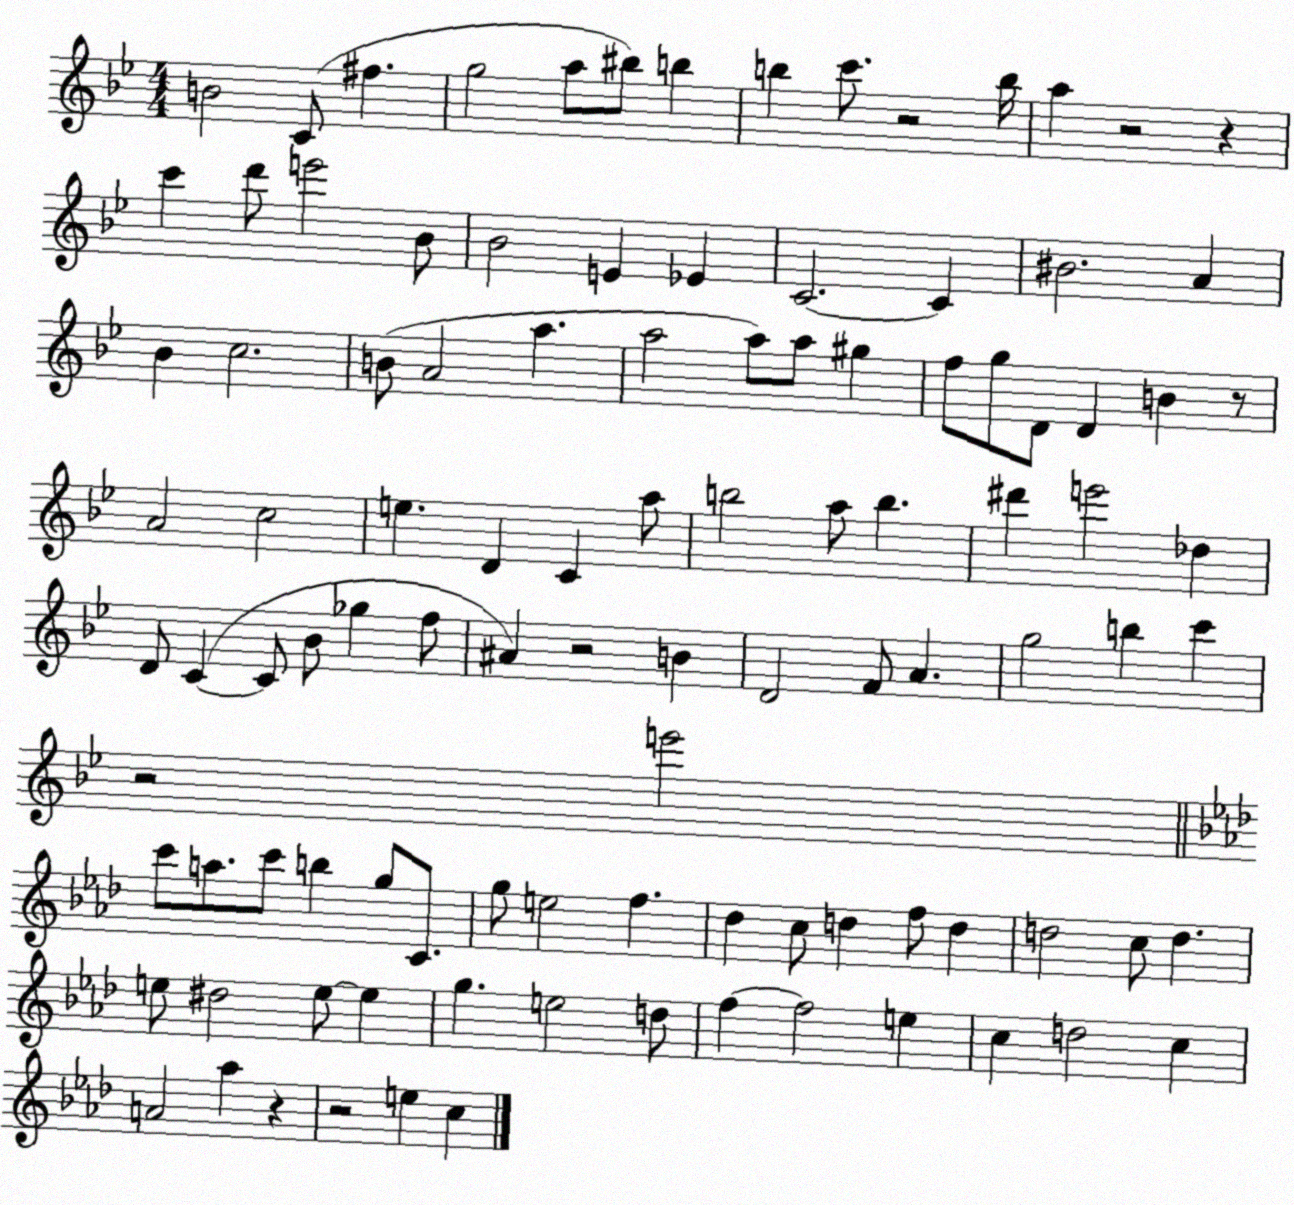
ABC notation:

X:1
T:
M:4/4
L:1/8
K:Bb
=B4 (C ^f3 | g4 a ^b) =b2 | =b2 c'3/2 z4 =b/2 | a2 z4 z2 |
c'2 d' =e'4 B | B4 =E2 _E2 | C6- C2 | ^B6 A2 |
B2 c6 | (=B A4 a3 | a4 a) a ^g2 | f g D D2 =B2 z |
A4 c4 | =e3 D2 C2 a | =b4 a =b3 | ^d'2 =e'4 _d2 |
D (C2- C B _g2 f | ^A2) z4 =B2 | D4 F A3 | g4 =b2 c'2 |
z4 =e'4 ||
K:Ab
c' =a3/2 c' =b2 g C3/2 | g =e4 f3 | d2 c =d2 f =d2 | =d4 c =d3 |
=e ^d4 =e- =e2 | g3 =e4 =d | f2- f4 =e2 | c2 =d4 c2 |
=A4 _a2 z2 | z4 =e2 c2 |]